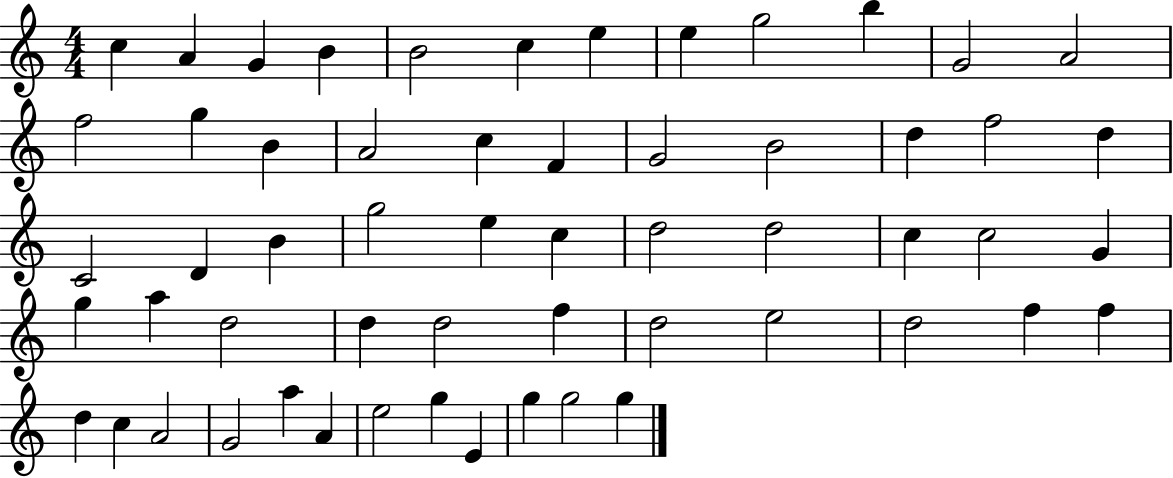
X:1
T:
M:4/4
L:1/8
K:C
c2 A2 G2 B2 | B4 c2 e2 | e2 g4 b2 | G4 A4 |
f4 g2 B2 | A4 c2 F2 | G4 B4 | d2 f4 d2 |
C4 D2 B2 | g4 e2 c2 | d4 d4 | c2 c4 G2 |
g2 a2 d4 | d2 d4 f2 | d4 e4 | d4 f2 f2 |
d2 c2 A4 | G4 a2 A2 | e4 g2 E2 | g2 g4 g2 |]